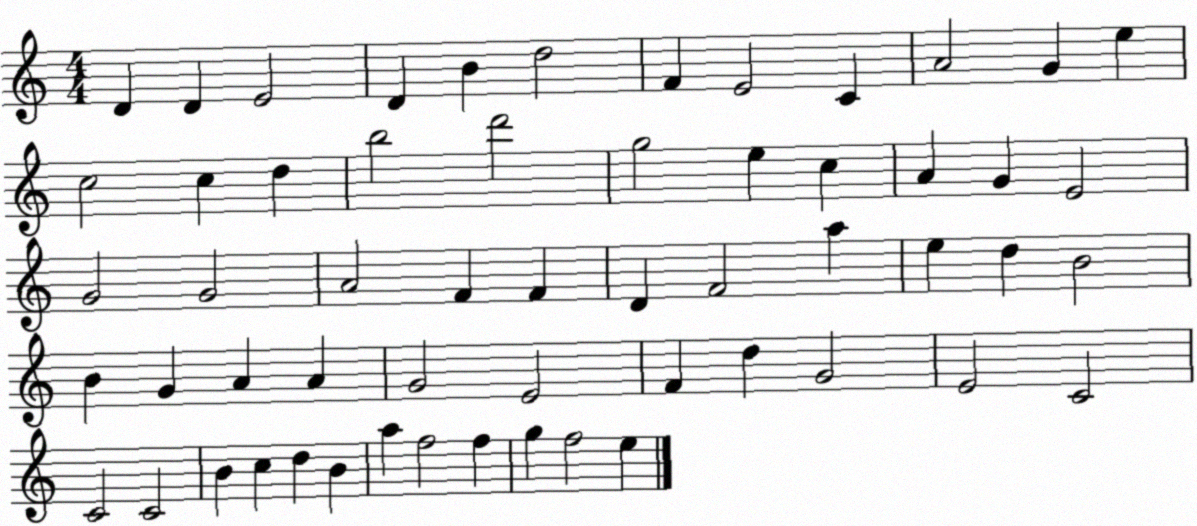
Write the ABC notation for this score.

X:1
T:
M:4/4
L:1/8
K:C
D2 D2 E4 | D2 B2 d4 | F2 E4 C2 | A4 G2 e2 |
c4 c2 d2 | b4 d'4 | g4 e2 c2 | A2 G2 E4 |
G4 G4 | A4 F2 F2 | D2 F4 a2 | e2 d2 B4 |
B2 G2 A2 A2 | G4 E4 | F2 d2 G4 | E4 C4 |
C4 C4 | B2 c2 d2 B2 | a2 f4 f2 | g2 f4 e2 |]